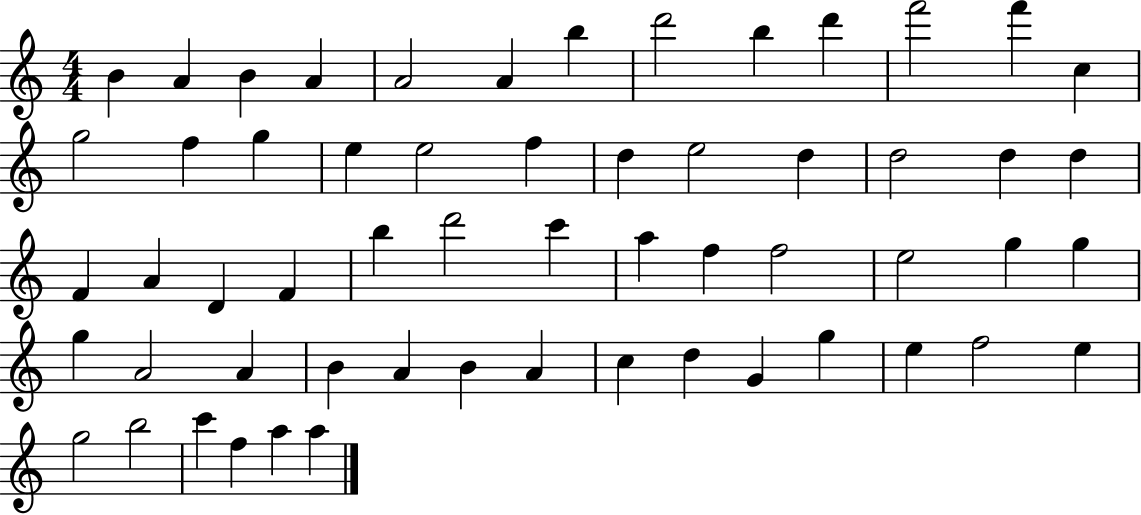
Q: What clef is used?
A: treble